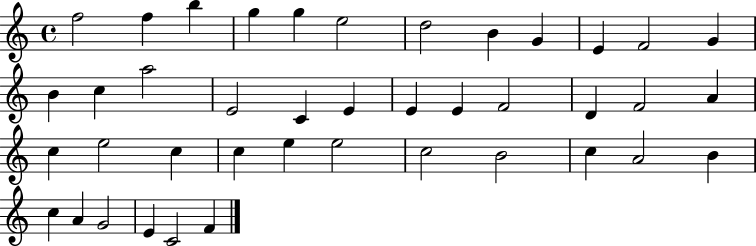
X:1
T:
M:C
L:1/8
K:C
f4 f2 b2 | g2 g2 e4 | d4 B2 G2 | E2 F4 G2 |
B2 c2 a4 | E4 C2 E2 | E2 E2 F4 | D2 F4 A2 |
c2 e4 c2 | c2 e2 e4 | c4 B4 | c2 A4 B2 |
c2 A2 G4 | E2 C4 F2 |]